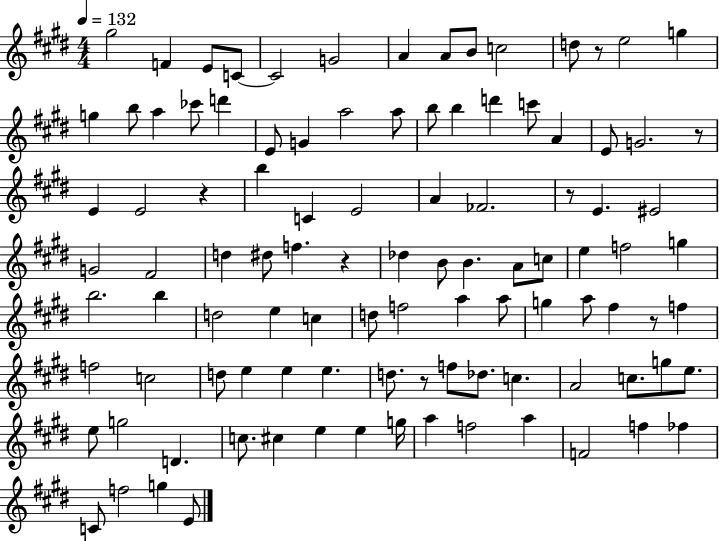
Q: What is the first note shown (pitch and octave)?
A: G#5